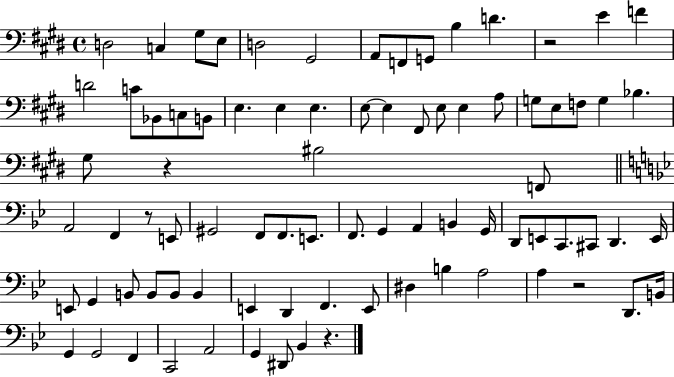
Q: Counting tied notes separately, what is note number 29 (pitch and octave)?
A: E3